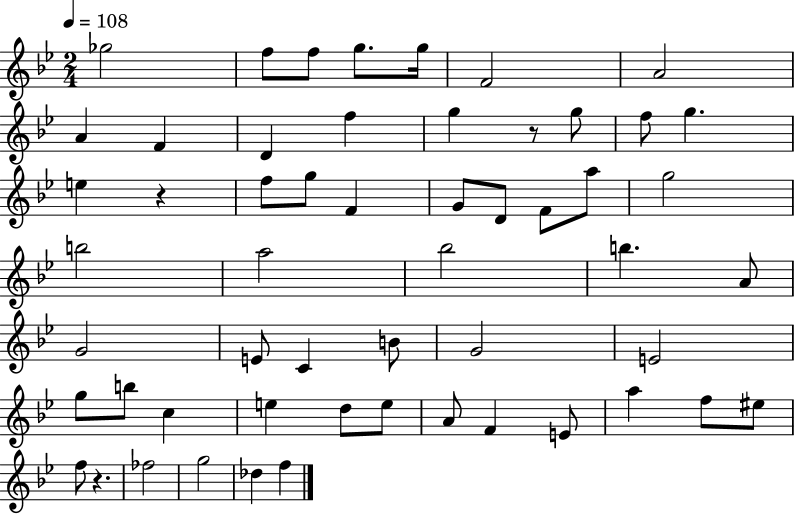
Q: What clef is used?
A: treble